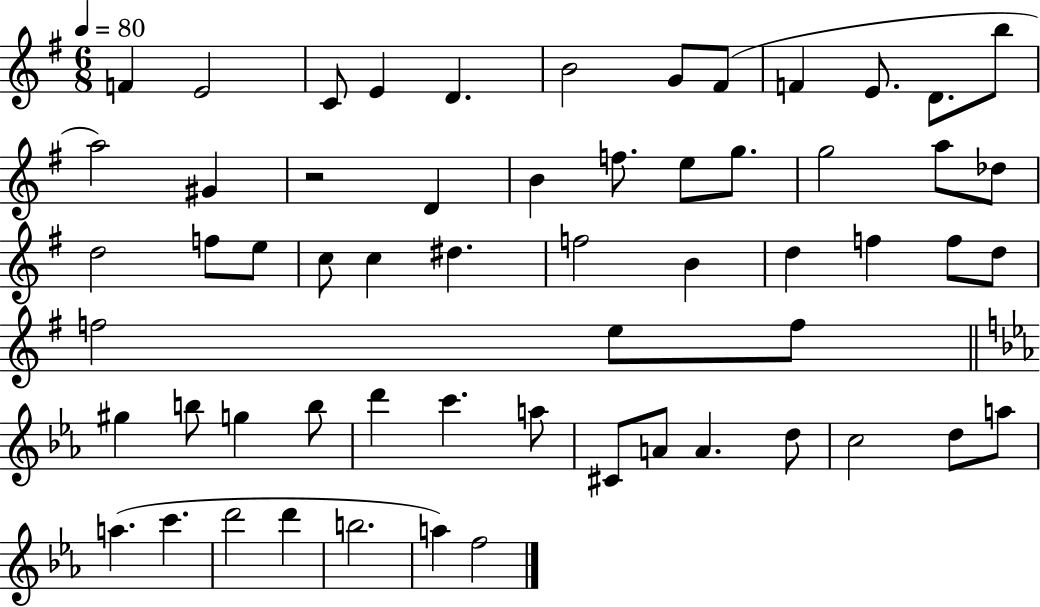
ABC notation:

X:1
T:
M:6/8
L:1/8
Q:1/4=80
K:G
=F2 E4 | C E2 D3 | B4 G (F | =F2 E3/2 D3/2 b |
a4) ^G2 | z4 D2 | B2 =f3/2 e g3/2 | g4 a _d |
d4 =f e | c c2 ^d3 | =f4 B2 | d2 =f2 =f d |
=f4 e =f ||
K:Eb
^g2 =b =g2 =b | d'2 c'3 =a | ^C =A =A3 d | c4 d =a |
(=a3 c'3 | d'4 d'2 | =b6 | =a2) f4 |]